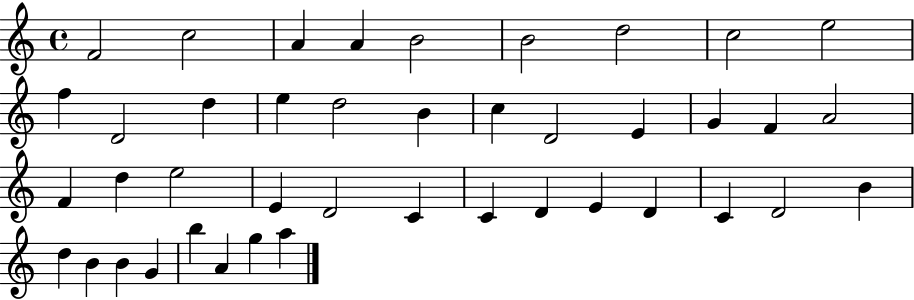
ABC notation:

X:1
T:
M:C
L:1/8
K:C
F4 c4 | A2 A2 B4 | B4 d4 | c4 e4 |
f2 D4 d2 | e2 d4 B2 | c2 D4 E2 | G2 F2 A4 |
F2 d2 e4 | E2 D4 C2 | C2 D2 E2 D2 | C2 D4 B2 |
d2 B2 B2 G2 | b2 A2 g2 a2 |]